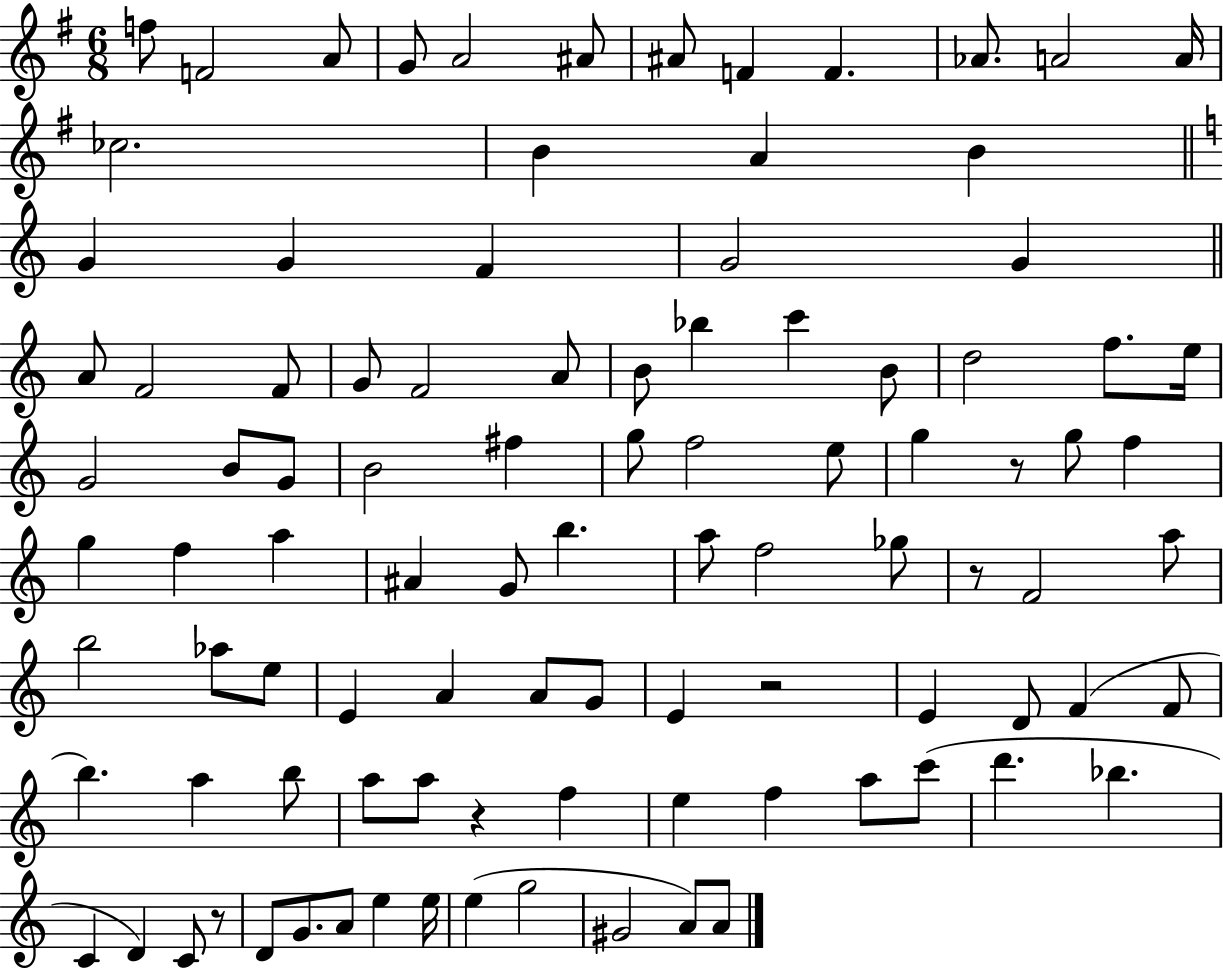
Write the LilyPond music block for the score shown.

{
  \clef treble
  \numericTimeSignature
  \time 6/8
  \key g \major
  f''8 f'2 a'8 | g'8 a'2 ais'8 | ais'8 f'4 f'4. | aes'8. a'2 a'16 | \break ces''2. | b'4 a'4 b'4 | \bar "||" \break \key a \minor g'4 g'4 f'4 | g'2 g'4 | \bar "||" \break \key c \major a'8 f'2 f'8 | g'8 f'2 a'8 | b'8 bes''4 c'''4 b'8 | d''2 f''8. e''16 | \break g'2 b'8 g'8 | b'2 fis''4 | g''8 f''2 e''8 | g''4 r8 g''8 f''4 | \break g''4 f''4 a''4 | ais'4 g'8 b''4. | a''8 f''2 ges''8 | r8 f'2 a''8 | \break b''2 aes''8 e''8 | e'4 a'4 a'8 g'8 | e'4 r2 | e'4 d'8 f'4( f'8 | \break b''4.) a''4 b''8 | a''8 a''8 r4 f''4 | e''4 f''4 a''8 c'''8( | d'''4. bes''4. | \break c'4 d'4) c'8 r8 | d'8 g'8. a'8 e''4 e''16 | e''4( g''2 | gis'2 a'8) a'8 | \break \bar "|."
}